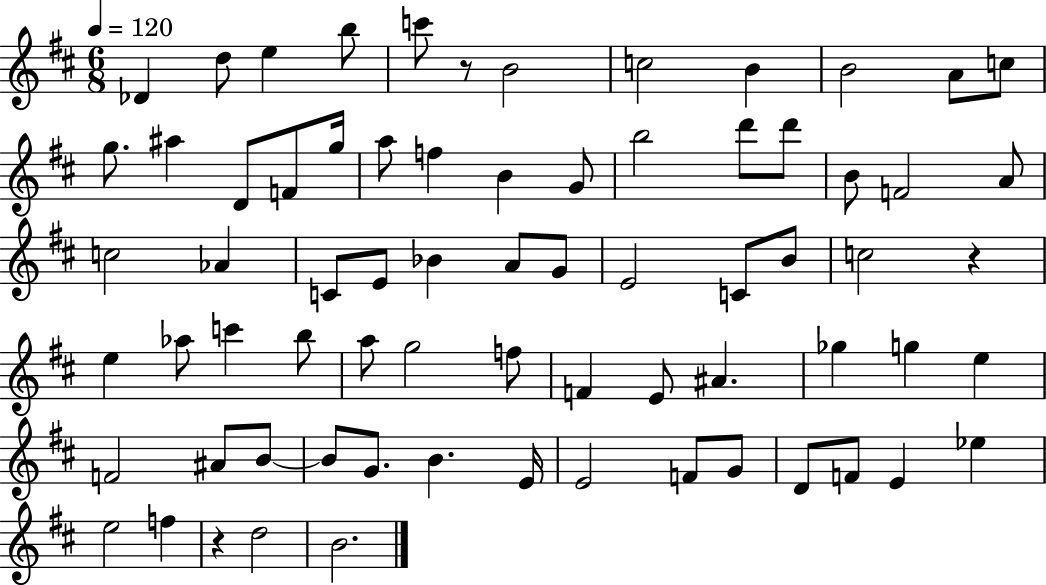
Db4/q D5/e E5/q B5/e C6/e R/e B4/h C5/h B4/q B4/h A4/e C5/e G5/e. A#5/q D4/e F4/e G5/s A5/e F5/q B4/q G4/e B5/h D6/e D6/e B4/e F4/h A4/e C5/h Ab4/q C4/e E4/e Bb4/q A4/e G4/e E4/h C4/e B4/e C5/h R/q E5/q Ab5/e C6/q B5/e A5/e G5/h F5/e F4/q E4/e A#4/q. Gb5/q G5/q E5/q F4/h A#4/e B4/e B4/e G4/e. B4/q. E4/s E4/h F4/e G4/e D4/e F4/e E4/q Eb5/q E5/h F5/q R/q D5/h B4/h.